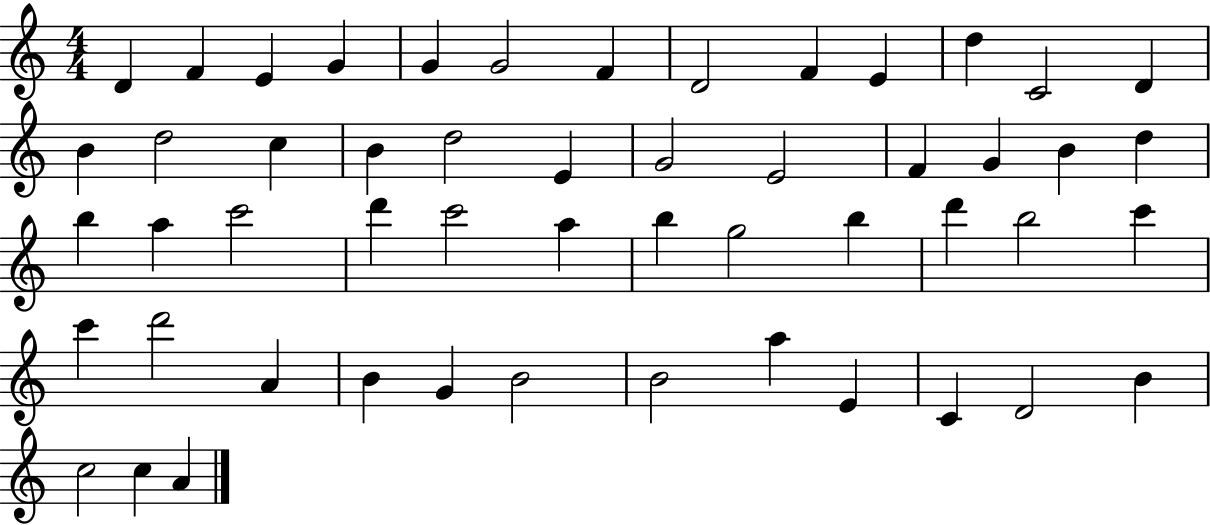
{
  \clef treble
  \numericTimeSignature
  \time 4/4
  \key c \major
  d'4 f'4 e'4 g'4 | g'4 g'2 f'4 | d'2 f'4 e'4 | d''4 c'2 d'4 | \break b'4 d''2 c''4 | b'4 d''2 e'4 | g'2 e'2 | f'4 g'4 b'4 d''4 | \break b''4 a''4 c'''2 | d'''4 c'''2 a''4 | b''4 g''2 b''4 | d'''4 b''2 c'''4 | \break c'''4 d'''2 a'4 | b'4 g'4 b'2 | b'2 a''4 e'4 | c'4 d'2 b'4 | \break c''2 c''4 a'4 | \bar "|."
}